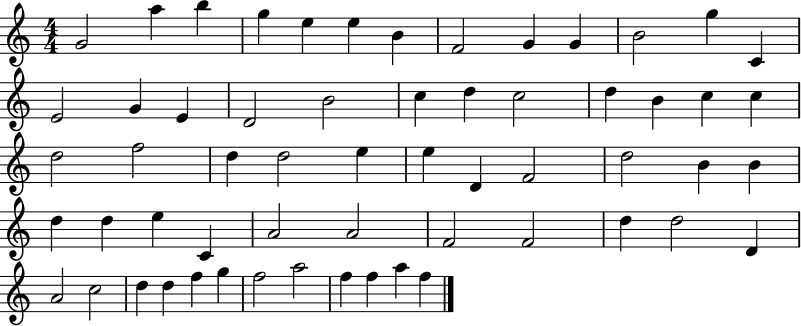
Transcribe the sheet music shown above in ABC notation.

X:1
T:
M:4/4
L:1/8
K:C
G4 a2 b2 | g2 e2 e2 B2 | F4 G2 G2 | B4 g2 C2 |
E4 G2 E2 | D4 B4 | c2 d2 c4 | d2 B2 c2 c2 |
d4 f4 | d2 d4 e2 | e2 D2 F4 | d4 B2 B2 |
d2 d2 e2 C2 | A4 A4 | F4 F4 | d2 d4 D2 |
A4 c4 | d2 d2 f2 g2 | f4 a4 | f2 f2 a2 f2 |]